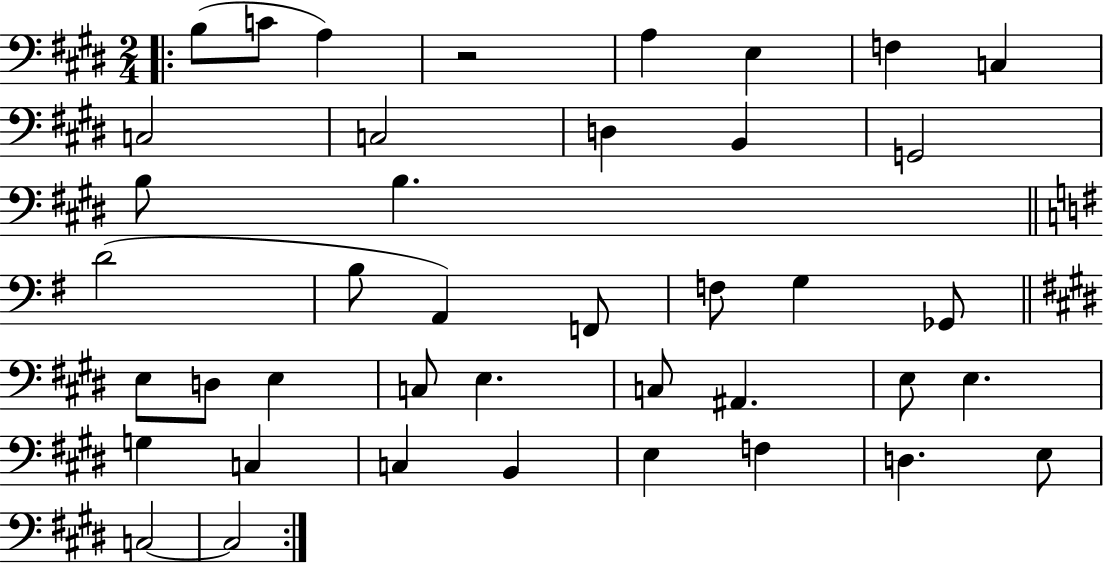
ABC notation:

X:1
T:
M:2/4
L:1/8
K:E clef=bass
|: (B, =C A,2) | z4 | A,2 E,2 | =F,2 =C,2 |
=C,4 | =C,4 | =D,2 B,,2 | =G,,4 |
B, B,3 ||
K:Em clef=bass
(D4 | B, A,,2) =F,, | =F, G,2 _G,, ||
K:E clef=bass
E, =D, E,2 | =C, E,3 | =C, ^A,,3 | E, E,3 |
=G,2 =C,2 | =C,2 B,,2 | E,2 =F,2 | =D,3 E, |
=C,4- | =C,4 :|